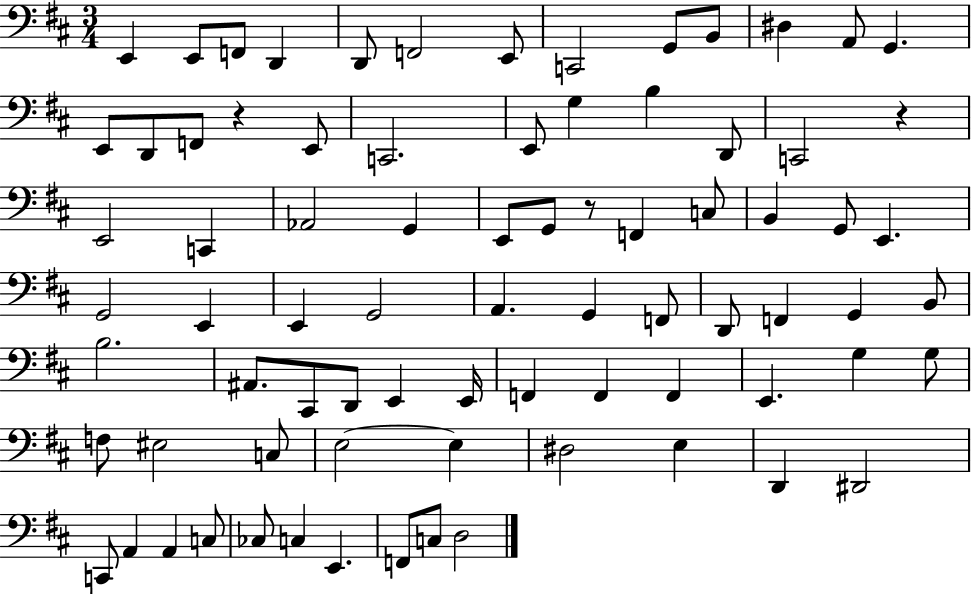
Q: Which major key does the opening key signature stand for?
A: D major